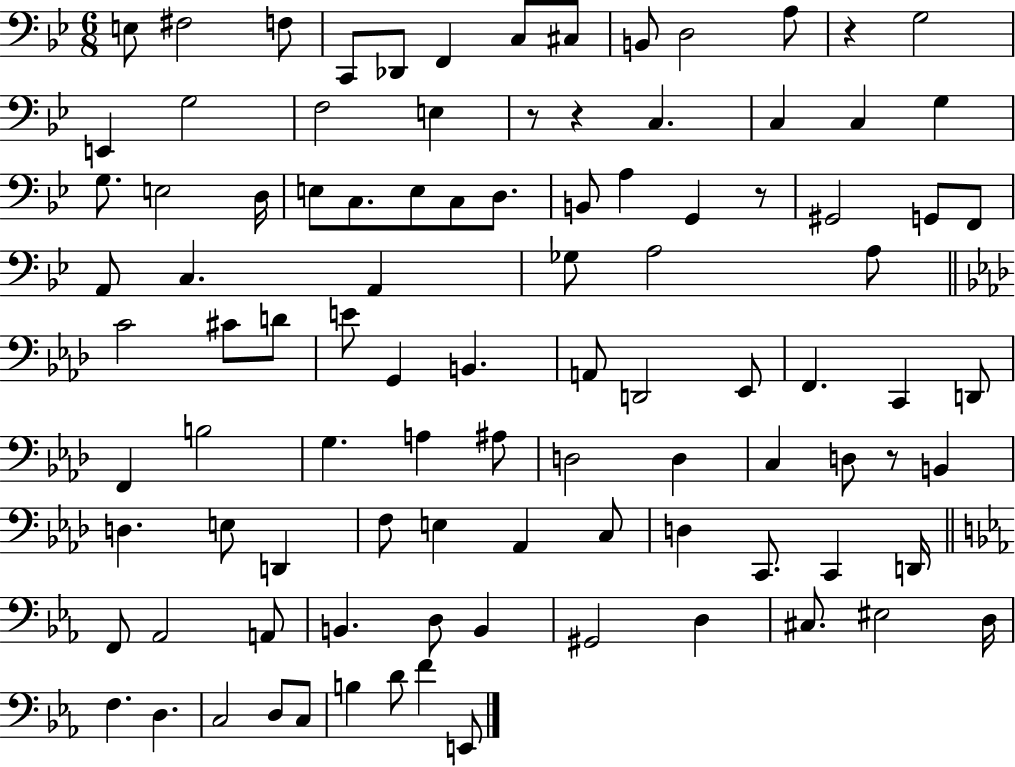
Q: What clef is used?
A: bass